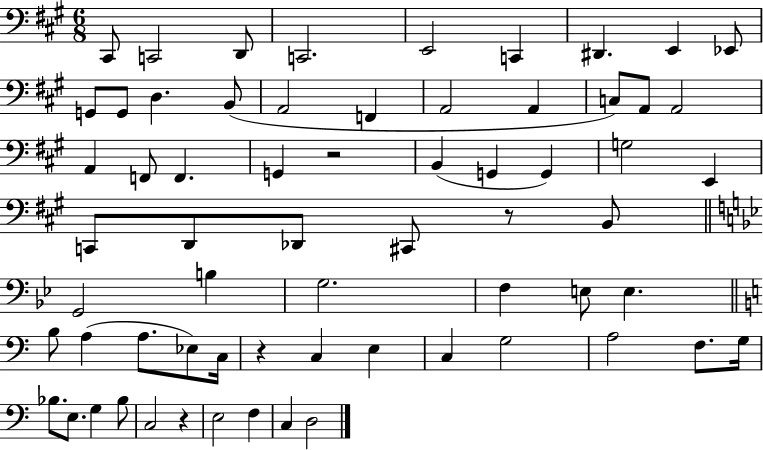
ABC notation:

X:1
T:
M:6/8
L:1/8
K:A clef=bass
C,, =C,,4 D,, | =C,,6 | E,,4 =C,,2 | ^D,,3 E,,2 _E,, |
=G,, =G,, D,3 (B,, | A,,4 =F,,2 | A,,4 A,,2 | =C,) A,, A,,4 |
A,,2 =F,, =F,,3 | =G,,2 z4 | (B,,2 =G,,2 =G,,2) | =G,4 E,,2 |
=C,, D,, _D,, ^C,, z B,, ||
K:Bb clef=bass
G,,4 =B,2 | G,6 | F,2 =E, =E,3 ||
K:Am clef=bass
B, (A,2 A,3/2 _E,) C,/2 | z2 C,2 E,2 | C,2 G,4 | A,4 F,3/2 G,/2 |
_B,3/2 E,3/2 G,2 _B, | C,4 z2 | E,4 F,2 | C,2 D,4 |]